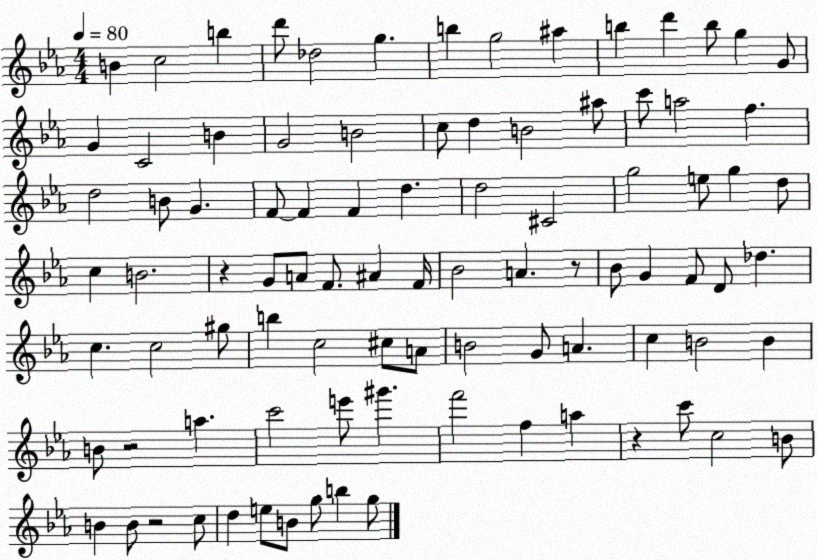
X:1
T:
M:4/4
L:1/8
Q:1/4=80
K:Eb
=B2 c4 =b2 | d' _d4 g3 | =b2 g4 ^a2 | =b2 d'2 =b g2 G |
G2 C4 =B2 | G4 =B4 | c d2 =B4 ^a | c' =a4 f3 |
d4 =B G3 | F- F2 F2 d3 | d4 ^C4 | g4 =e g2 d |
c2 =B6 | z2 G =A F3/2 ^A2 F/2 | B4 =A3 z | B G2 F D _d3 |
c3 c4 ^g | =b2 c4 ^c =A | =B4 G =A3 | c2 =B4 =B2 |
=B z4 =a3 | c'4 =e' ^g'3 | f'4 f2 =a2 | z2 c' c4 =B |
=B2 =B z4 c | d2 =e =B g =b2 g |]